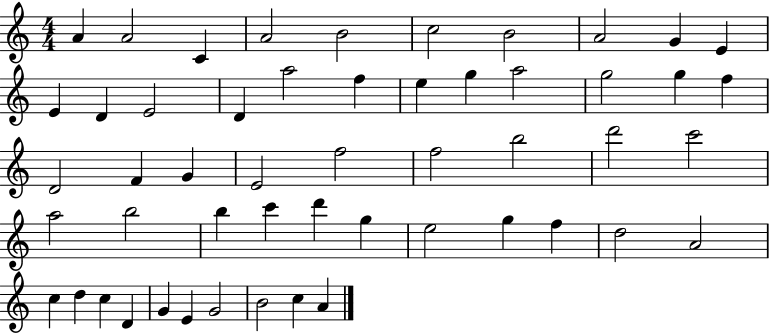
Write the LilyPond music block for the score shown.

{
  \clef treble
  \numericTimeSignature
  \time 4/4
  \key c \major
  a'4 a'2 c'4 | a'2 b'2 | c''2 b'2 | a'2 g'4 e'4 | \break e'4 d'4 e'2 | d'4 a''2 f''4 | e''4 g''4 a''2 | g''2 g''4 f''4 | \break d'2 f'4 g'4 | e'2 f''2 | f''2 b''2 | d'''2 c'''2 | \break a''2 b''2 | b''4 c'''4 d'''4 g''4 | e''2 g''4 f''4 | d''2 a'2 | \break c''4 d''4 c''4 d'4 | g'4 e'4 g'2 | b'2 c''4 a'4 | \bar "|."
}